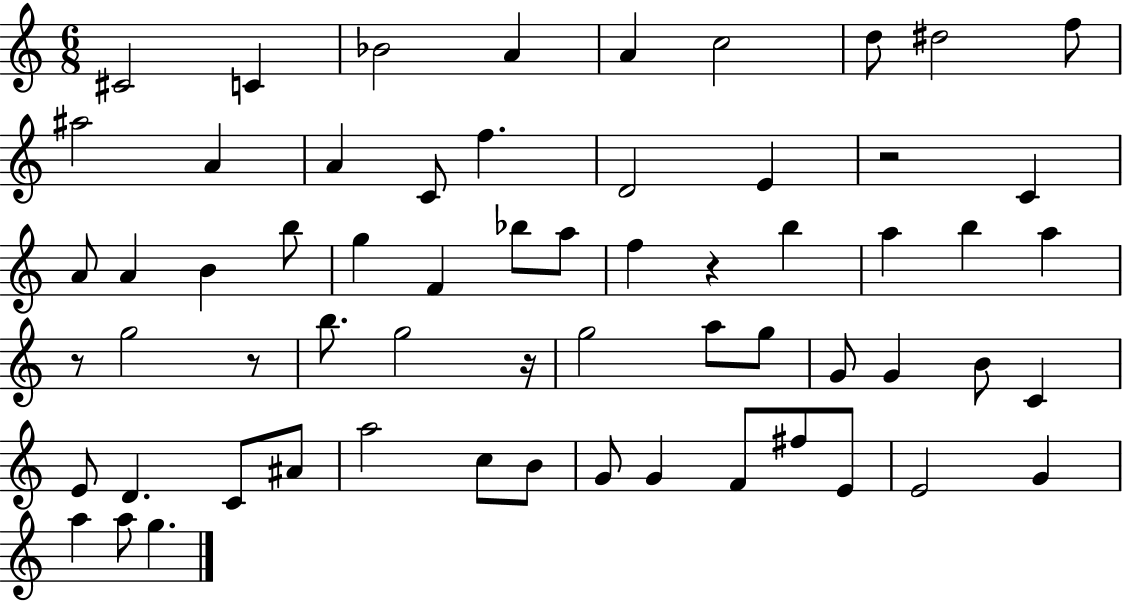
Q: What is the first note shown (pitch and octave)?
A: C#4